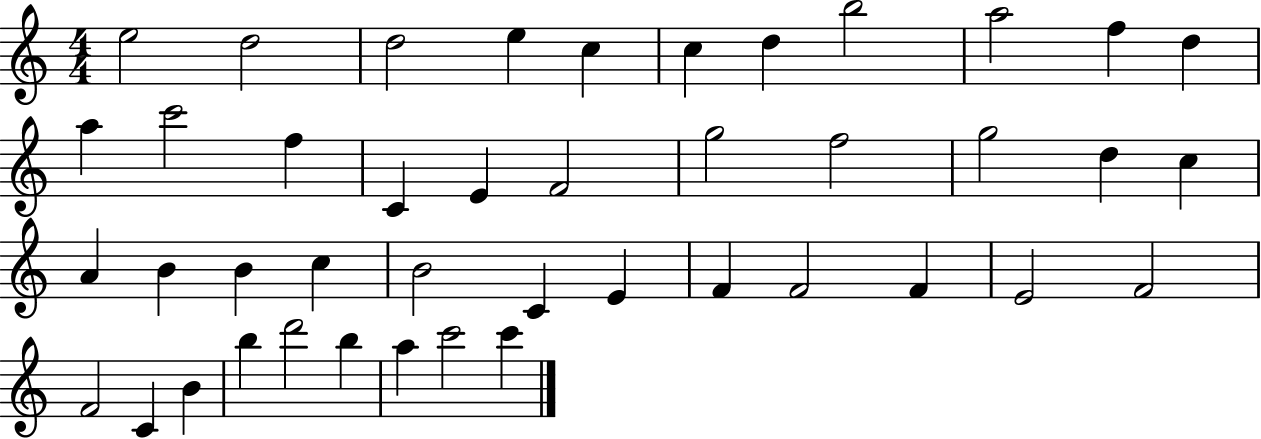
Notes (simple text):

E5/h D5/h D5/h E5/q C5/q C5/q D5/q B5/h A5/h F5/q D5/q A5/q C6/h F5/q C4/q E4/q F4/h G5/h F5/h G5/h D5/q C5/q A4/q B4/q B4/q C5/q B4/h C4/q E4/q F4/q F4/h F4/q E4/h F4/h F4/h C4/q B4/q B5/q D6/h B5/q A5/q C6/h C6/q